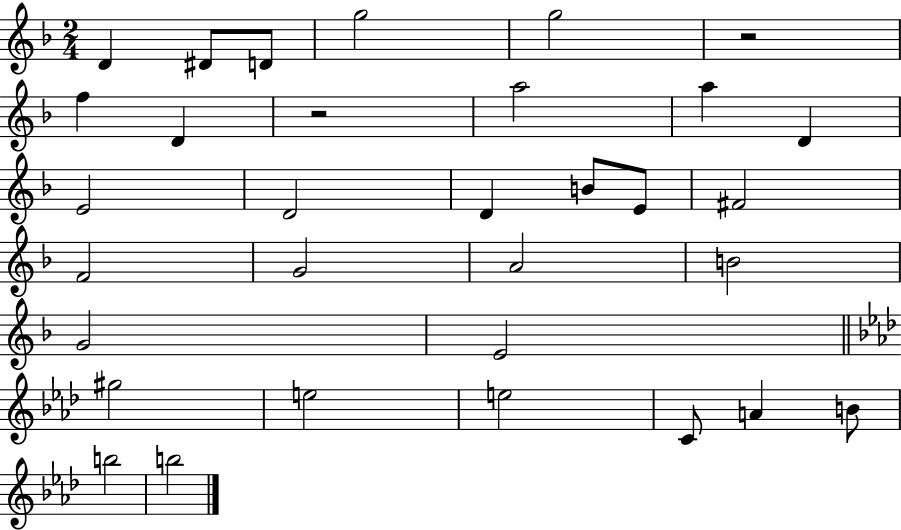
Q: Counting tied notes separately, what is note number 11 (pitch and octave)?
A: E4